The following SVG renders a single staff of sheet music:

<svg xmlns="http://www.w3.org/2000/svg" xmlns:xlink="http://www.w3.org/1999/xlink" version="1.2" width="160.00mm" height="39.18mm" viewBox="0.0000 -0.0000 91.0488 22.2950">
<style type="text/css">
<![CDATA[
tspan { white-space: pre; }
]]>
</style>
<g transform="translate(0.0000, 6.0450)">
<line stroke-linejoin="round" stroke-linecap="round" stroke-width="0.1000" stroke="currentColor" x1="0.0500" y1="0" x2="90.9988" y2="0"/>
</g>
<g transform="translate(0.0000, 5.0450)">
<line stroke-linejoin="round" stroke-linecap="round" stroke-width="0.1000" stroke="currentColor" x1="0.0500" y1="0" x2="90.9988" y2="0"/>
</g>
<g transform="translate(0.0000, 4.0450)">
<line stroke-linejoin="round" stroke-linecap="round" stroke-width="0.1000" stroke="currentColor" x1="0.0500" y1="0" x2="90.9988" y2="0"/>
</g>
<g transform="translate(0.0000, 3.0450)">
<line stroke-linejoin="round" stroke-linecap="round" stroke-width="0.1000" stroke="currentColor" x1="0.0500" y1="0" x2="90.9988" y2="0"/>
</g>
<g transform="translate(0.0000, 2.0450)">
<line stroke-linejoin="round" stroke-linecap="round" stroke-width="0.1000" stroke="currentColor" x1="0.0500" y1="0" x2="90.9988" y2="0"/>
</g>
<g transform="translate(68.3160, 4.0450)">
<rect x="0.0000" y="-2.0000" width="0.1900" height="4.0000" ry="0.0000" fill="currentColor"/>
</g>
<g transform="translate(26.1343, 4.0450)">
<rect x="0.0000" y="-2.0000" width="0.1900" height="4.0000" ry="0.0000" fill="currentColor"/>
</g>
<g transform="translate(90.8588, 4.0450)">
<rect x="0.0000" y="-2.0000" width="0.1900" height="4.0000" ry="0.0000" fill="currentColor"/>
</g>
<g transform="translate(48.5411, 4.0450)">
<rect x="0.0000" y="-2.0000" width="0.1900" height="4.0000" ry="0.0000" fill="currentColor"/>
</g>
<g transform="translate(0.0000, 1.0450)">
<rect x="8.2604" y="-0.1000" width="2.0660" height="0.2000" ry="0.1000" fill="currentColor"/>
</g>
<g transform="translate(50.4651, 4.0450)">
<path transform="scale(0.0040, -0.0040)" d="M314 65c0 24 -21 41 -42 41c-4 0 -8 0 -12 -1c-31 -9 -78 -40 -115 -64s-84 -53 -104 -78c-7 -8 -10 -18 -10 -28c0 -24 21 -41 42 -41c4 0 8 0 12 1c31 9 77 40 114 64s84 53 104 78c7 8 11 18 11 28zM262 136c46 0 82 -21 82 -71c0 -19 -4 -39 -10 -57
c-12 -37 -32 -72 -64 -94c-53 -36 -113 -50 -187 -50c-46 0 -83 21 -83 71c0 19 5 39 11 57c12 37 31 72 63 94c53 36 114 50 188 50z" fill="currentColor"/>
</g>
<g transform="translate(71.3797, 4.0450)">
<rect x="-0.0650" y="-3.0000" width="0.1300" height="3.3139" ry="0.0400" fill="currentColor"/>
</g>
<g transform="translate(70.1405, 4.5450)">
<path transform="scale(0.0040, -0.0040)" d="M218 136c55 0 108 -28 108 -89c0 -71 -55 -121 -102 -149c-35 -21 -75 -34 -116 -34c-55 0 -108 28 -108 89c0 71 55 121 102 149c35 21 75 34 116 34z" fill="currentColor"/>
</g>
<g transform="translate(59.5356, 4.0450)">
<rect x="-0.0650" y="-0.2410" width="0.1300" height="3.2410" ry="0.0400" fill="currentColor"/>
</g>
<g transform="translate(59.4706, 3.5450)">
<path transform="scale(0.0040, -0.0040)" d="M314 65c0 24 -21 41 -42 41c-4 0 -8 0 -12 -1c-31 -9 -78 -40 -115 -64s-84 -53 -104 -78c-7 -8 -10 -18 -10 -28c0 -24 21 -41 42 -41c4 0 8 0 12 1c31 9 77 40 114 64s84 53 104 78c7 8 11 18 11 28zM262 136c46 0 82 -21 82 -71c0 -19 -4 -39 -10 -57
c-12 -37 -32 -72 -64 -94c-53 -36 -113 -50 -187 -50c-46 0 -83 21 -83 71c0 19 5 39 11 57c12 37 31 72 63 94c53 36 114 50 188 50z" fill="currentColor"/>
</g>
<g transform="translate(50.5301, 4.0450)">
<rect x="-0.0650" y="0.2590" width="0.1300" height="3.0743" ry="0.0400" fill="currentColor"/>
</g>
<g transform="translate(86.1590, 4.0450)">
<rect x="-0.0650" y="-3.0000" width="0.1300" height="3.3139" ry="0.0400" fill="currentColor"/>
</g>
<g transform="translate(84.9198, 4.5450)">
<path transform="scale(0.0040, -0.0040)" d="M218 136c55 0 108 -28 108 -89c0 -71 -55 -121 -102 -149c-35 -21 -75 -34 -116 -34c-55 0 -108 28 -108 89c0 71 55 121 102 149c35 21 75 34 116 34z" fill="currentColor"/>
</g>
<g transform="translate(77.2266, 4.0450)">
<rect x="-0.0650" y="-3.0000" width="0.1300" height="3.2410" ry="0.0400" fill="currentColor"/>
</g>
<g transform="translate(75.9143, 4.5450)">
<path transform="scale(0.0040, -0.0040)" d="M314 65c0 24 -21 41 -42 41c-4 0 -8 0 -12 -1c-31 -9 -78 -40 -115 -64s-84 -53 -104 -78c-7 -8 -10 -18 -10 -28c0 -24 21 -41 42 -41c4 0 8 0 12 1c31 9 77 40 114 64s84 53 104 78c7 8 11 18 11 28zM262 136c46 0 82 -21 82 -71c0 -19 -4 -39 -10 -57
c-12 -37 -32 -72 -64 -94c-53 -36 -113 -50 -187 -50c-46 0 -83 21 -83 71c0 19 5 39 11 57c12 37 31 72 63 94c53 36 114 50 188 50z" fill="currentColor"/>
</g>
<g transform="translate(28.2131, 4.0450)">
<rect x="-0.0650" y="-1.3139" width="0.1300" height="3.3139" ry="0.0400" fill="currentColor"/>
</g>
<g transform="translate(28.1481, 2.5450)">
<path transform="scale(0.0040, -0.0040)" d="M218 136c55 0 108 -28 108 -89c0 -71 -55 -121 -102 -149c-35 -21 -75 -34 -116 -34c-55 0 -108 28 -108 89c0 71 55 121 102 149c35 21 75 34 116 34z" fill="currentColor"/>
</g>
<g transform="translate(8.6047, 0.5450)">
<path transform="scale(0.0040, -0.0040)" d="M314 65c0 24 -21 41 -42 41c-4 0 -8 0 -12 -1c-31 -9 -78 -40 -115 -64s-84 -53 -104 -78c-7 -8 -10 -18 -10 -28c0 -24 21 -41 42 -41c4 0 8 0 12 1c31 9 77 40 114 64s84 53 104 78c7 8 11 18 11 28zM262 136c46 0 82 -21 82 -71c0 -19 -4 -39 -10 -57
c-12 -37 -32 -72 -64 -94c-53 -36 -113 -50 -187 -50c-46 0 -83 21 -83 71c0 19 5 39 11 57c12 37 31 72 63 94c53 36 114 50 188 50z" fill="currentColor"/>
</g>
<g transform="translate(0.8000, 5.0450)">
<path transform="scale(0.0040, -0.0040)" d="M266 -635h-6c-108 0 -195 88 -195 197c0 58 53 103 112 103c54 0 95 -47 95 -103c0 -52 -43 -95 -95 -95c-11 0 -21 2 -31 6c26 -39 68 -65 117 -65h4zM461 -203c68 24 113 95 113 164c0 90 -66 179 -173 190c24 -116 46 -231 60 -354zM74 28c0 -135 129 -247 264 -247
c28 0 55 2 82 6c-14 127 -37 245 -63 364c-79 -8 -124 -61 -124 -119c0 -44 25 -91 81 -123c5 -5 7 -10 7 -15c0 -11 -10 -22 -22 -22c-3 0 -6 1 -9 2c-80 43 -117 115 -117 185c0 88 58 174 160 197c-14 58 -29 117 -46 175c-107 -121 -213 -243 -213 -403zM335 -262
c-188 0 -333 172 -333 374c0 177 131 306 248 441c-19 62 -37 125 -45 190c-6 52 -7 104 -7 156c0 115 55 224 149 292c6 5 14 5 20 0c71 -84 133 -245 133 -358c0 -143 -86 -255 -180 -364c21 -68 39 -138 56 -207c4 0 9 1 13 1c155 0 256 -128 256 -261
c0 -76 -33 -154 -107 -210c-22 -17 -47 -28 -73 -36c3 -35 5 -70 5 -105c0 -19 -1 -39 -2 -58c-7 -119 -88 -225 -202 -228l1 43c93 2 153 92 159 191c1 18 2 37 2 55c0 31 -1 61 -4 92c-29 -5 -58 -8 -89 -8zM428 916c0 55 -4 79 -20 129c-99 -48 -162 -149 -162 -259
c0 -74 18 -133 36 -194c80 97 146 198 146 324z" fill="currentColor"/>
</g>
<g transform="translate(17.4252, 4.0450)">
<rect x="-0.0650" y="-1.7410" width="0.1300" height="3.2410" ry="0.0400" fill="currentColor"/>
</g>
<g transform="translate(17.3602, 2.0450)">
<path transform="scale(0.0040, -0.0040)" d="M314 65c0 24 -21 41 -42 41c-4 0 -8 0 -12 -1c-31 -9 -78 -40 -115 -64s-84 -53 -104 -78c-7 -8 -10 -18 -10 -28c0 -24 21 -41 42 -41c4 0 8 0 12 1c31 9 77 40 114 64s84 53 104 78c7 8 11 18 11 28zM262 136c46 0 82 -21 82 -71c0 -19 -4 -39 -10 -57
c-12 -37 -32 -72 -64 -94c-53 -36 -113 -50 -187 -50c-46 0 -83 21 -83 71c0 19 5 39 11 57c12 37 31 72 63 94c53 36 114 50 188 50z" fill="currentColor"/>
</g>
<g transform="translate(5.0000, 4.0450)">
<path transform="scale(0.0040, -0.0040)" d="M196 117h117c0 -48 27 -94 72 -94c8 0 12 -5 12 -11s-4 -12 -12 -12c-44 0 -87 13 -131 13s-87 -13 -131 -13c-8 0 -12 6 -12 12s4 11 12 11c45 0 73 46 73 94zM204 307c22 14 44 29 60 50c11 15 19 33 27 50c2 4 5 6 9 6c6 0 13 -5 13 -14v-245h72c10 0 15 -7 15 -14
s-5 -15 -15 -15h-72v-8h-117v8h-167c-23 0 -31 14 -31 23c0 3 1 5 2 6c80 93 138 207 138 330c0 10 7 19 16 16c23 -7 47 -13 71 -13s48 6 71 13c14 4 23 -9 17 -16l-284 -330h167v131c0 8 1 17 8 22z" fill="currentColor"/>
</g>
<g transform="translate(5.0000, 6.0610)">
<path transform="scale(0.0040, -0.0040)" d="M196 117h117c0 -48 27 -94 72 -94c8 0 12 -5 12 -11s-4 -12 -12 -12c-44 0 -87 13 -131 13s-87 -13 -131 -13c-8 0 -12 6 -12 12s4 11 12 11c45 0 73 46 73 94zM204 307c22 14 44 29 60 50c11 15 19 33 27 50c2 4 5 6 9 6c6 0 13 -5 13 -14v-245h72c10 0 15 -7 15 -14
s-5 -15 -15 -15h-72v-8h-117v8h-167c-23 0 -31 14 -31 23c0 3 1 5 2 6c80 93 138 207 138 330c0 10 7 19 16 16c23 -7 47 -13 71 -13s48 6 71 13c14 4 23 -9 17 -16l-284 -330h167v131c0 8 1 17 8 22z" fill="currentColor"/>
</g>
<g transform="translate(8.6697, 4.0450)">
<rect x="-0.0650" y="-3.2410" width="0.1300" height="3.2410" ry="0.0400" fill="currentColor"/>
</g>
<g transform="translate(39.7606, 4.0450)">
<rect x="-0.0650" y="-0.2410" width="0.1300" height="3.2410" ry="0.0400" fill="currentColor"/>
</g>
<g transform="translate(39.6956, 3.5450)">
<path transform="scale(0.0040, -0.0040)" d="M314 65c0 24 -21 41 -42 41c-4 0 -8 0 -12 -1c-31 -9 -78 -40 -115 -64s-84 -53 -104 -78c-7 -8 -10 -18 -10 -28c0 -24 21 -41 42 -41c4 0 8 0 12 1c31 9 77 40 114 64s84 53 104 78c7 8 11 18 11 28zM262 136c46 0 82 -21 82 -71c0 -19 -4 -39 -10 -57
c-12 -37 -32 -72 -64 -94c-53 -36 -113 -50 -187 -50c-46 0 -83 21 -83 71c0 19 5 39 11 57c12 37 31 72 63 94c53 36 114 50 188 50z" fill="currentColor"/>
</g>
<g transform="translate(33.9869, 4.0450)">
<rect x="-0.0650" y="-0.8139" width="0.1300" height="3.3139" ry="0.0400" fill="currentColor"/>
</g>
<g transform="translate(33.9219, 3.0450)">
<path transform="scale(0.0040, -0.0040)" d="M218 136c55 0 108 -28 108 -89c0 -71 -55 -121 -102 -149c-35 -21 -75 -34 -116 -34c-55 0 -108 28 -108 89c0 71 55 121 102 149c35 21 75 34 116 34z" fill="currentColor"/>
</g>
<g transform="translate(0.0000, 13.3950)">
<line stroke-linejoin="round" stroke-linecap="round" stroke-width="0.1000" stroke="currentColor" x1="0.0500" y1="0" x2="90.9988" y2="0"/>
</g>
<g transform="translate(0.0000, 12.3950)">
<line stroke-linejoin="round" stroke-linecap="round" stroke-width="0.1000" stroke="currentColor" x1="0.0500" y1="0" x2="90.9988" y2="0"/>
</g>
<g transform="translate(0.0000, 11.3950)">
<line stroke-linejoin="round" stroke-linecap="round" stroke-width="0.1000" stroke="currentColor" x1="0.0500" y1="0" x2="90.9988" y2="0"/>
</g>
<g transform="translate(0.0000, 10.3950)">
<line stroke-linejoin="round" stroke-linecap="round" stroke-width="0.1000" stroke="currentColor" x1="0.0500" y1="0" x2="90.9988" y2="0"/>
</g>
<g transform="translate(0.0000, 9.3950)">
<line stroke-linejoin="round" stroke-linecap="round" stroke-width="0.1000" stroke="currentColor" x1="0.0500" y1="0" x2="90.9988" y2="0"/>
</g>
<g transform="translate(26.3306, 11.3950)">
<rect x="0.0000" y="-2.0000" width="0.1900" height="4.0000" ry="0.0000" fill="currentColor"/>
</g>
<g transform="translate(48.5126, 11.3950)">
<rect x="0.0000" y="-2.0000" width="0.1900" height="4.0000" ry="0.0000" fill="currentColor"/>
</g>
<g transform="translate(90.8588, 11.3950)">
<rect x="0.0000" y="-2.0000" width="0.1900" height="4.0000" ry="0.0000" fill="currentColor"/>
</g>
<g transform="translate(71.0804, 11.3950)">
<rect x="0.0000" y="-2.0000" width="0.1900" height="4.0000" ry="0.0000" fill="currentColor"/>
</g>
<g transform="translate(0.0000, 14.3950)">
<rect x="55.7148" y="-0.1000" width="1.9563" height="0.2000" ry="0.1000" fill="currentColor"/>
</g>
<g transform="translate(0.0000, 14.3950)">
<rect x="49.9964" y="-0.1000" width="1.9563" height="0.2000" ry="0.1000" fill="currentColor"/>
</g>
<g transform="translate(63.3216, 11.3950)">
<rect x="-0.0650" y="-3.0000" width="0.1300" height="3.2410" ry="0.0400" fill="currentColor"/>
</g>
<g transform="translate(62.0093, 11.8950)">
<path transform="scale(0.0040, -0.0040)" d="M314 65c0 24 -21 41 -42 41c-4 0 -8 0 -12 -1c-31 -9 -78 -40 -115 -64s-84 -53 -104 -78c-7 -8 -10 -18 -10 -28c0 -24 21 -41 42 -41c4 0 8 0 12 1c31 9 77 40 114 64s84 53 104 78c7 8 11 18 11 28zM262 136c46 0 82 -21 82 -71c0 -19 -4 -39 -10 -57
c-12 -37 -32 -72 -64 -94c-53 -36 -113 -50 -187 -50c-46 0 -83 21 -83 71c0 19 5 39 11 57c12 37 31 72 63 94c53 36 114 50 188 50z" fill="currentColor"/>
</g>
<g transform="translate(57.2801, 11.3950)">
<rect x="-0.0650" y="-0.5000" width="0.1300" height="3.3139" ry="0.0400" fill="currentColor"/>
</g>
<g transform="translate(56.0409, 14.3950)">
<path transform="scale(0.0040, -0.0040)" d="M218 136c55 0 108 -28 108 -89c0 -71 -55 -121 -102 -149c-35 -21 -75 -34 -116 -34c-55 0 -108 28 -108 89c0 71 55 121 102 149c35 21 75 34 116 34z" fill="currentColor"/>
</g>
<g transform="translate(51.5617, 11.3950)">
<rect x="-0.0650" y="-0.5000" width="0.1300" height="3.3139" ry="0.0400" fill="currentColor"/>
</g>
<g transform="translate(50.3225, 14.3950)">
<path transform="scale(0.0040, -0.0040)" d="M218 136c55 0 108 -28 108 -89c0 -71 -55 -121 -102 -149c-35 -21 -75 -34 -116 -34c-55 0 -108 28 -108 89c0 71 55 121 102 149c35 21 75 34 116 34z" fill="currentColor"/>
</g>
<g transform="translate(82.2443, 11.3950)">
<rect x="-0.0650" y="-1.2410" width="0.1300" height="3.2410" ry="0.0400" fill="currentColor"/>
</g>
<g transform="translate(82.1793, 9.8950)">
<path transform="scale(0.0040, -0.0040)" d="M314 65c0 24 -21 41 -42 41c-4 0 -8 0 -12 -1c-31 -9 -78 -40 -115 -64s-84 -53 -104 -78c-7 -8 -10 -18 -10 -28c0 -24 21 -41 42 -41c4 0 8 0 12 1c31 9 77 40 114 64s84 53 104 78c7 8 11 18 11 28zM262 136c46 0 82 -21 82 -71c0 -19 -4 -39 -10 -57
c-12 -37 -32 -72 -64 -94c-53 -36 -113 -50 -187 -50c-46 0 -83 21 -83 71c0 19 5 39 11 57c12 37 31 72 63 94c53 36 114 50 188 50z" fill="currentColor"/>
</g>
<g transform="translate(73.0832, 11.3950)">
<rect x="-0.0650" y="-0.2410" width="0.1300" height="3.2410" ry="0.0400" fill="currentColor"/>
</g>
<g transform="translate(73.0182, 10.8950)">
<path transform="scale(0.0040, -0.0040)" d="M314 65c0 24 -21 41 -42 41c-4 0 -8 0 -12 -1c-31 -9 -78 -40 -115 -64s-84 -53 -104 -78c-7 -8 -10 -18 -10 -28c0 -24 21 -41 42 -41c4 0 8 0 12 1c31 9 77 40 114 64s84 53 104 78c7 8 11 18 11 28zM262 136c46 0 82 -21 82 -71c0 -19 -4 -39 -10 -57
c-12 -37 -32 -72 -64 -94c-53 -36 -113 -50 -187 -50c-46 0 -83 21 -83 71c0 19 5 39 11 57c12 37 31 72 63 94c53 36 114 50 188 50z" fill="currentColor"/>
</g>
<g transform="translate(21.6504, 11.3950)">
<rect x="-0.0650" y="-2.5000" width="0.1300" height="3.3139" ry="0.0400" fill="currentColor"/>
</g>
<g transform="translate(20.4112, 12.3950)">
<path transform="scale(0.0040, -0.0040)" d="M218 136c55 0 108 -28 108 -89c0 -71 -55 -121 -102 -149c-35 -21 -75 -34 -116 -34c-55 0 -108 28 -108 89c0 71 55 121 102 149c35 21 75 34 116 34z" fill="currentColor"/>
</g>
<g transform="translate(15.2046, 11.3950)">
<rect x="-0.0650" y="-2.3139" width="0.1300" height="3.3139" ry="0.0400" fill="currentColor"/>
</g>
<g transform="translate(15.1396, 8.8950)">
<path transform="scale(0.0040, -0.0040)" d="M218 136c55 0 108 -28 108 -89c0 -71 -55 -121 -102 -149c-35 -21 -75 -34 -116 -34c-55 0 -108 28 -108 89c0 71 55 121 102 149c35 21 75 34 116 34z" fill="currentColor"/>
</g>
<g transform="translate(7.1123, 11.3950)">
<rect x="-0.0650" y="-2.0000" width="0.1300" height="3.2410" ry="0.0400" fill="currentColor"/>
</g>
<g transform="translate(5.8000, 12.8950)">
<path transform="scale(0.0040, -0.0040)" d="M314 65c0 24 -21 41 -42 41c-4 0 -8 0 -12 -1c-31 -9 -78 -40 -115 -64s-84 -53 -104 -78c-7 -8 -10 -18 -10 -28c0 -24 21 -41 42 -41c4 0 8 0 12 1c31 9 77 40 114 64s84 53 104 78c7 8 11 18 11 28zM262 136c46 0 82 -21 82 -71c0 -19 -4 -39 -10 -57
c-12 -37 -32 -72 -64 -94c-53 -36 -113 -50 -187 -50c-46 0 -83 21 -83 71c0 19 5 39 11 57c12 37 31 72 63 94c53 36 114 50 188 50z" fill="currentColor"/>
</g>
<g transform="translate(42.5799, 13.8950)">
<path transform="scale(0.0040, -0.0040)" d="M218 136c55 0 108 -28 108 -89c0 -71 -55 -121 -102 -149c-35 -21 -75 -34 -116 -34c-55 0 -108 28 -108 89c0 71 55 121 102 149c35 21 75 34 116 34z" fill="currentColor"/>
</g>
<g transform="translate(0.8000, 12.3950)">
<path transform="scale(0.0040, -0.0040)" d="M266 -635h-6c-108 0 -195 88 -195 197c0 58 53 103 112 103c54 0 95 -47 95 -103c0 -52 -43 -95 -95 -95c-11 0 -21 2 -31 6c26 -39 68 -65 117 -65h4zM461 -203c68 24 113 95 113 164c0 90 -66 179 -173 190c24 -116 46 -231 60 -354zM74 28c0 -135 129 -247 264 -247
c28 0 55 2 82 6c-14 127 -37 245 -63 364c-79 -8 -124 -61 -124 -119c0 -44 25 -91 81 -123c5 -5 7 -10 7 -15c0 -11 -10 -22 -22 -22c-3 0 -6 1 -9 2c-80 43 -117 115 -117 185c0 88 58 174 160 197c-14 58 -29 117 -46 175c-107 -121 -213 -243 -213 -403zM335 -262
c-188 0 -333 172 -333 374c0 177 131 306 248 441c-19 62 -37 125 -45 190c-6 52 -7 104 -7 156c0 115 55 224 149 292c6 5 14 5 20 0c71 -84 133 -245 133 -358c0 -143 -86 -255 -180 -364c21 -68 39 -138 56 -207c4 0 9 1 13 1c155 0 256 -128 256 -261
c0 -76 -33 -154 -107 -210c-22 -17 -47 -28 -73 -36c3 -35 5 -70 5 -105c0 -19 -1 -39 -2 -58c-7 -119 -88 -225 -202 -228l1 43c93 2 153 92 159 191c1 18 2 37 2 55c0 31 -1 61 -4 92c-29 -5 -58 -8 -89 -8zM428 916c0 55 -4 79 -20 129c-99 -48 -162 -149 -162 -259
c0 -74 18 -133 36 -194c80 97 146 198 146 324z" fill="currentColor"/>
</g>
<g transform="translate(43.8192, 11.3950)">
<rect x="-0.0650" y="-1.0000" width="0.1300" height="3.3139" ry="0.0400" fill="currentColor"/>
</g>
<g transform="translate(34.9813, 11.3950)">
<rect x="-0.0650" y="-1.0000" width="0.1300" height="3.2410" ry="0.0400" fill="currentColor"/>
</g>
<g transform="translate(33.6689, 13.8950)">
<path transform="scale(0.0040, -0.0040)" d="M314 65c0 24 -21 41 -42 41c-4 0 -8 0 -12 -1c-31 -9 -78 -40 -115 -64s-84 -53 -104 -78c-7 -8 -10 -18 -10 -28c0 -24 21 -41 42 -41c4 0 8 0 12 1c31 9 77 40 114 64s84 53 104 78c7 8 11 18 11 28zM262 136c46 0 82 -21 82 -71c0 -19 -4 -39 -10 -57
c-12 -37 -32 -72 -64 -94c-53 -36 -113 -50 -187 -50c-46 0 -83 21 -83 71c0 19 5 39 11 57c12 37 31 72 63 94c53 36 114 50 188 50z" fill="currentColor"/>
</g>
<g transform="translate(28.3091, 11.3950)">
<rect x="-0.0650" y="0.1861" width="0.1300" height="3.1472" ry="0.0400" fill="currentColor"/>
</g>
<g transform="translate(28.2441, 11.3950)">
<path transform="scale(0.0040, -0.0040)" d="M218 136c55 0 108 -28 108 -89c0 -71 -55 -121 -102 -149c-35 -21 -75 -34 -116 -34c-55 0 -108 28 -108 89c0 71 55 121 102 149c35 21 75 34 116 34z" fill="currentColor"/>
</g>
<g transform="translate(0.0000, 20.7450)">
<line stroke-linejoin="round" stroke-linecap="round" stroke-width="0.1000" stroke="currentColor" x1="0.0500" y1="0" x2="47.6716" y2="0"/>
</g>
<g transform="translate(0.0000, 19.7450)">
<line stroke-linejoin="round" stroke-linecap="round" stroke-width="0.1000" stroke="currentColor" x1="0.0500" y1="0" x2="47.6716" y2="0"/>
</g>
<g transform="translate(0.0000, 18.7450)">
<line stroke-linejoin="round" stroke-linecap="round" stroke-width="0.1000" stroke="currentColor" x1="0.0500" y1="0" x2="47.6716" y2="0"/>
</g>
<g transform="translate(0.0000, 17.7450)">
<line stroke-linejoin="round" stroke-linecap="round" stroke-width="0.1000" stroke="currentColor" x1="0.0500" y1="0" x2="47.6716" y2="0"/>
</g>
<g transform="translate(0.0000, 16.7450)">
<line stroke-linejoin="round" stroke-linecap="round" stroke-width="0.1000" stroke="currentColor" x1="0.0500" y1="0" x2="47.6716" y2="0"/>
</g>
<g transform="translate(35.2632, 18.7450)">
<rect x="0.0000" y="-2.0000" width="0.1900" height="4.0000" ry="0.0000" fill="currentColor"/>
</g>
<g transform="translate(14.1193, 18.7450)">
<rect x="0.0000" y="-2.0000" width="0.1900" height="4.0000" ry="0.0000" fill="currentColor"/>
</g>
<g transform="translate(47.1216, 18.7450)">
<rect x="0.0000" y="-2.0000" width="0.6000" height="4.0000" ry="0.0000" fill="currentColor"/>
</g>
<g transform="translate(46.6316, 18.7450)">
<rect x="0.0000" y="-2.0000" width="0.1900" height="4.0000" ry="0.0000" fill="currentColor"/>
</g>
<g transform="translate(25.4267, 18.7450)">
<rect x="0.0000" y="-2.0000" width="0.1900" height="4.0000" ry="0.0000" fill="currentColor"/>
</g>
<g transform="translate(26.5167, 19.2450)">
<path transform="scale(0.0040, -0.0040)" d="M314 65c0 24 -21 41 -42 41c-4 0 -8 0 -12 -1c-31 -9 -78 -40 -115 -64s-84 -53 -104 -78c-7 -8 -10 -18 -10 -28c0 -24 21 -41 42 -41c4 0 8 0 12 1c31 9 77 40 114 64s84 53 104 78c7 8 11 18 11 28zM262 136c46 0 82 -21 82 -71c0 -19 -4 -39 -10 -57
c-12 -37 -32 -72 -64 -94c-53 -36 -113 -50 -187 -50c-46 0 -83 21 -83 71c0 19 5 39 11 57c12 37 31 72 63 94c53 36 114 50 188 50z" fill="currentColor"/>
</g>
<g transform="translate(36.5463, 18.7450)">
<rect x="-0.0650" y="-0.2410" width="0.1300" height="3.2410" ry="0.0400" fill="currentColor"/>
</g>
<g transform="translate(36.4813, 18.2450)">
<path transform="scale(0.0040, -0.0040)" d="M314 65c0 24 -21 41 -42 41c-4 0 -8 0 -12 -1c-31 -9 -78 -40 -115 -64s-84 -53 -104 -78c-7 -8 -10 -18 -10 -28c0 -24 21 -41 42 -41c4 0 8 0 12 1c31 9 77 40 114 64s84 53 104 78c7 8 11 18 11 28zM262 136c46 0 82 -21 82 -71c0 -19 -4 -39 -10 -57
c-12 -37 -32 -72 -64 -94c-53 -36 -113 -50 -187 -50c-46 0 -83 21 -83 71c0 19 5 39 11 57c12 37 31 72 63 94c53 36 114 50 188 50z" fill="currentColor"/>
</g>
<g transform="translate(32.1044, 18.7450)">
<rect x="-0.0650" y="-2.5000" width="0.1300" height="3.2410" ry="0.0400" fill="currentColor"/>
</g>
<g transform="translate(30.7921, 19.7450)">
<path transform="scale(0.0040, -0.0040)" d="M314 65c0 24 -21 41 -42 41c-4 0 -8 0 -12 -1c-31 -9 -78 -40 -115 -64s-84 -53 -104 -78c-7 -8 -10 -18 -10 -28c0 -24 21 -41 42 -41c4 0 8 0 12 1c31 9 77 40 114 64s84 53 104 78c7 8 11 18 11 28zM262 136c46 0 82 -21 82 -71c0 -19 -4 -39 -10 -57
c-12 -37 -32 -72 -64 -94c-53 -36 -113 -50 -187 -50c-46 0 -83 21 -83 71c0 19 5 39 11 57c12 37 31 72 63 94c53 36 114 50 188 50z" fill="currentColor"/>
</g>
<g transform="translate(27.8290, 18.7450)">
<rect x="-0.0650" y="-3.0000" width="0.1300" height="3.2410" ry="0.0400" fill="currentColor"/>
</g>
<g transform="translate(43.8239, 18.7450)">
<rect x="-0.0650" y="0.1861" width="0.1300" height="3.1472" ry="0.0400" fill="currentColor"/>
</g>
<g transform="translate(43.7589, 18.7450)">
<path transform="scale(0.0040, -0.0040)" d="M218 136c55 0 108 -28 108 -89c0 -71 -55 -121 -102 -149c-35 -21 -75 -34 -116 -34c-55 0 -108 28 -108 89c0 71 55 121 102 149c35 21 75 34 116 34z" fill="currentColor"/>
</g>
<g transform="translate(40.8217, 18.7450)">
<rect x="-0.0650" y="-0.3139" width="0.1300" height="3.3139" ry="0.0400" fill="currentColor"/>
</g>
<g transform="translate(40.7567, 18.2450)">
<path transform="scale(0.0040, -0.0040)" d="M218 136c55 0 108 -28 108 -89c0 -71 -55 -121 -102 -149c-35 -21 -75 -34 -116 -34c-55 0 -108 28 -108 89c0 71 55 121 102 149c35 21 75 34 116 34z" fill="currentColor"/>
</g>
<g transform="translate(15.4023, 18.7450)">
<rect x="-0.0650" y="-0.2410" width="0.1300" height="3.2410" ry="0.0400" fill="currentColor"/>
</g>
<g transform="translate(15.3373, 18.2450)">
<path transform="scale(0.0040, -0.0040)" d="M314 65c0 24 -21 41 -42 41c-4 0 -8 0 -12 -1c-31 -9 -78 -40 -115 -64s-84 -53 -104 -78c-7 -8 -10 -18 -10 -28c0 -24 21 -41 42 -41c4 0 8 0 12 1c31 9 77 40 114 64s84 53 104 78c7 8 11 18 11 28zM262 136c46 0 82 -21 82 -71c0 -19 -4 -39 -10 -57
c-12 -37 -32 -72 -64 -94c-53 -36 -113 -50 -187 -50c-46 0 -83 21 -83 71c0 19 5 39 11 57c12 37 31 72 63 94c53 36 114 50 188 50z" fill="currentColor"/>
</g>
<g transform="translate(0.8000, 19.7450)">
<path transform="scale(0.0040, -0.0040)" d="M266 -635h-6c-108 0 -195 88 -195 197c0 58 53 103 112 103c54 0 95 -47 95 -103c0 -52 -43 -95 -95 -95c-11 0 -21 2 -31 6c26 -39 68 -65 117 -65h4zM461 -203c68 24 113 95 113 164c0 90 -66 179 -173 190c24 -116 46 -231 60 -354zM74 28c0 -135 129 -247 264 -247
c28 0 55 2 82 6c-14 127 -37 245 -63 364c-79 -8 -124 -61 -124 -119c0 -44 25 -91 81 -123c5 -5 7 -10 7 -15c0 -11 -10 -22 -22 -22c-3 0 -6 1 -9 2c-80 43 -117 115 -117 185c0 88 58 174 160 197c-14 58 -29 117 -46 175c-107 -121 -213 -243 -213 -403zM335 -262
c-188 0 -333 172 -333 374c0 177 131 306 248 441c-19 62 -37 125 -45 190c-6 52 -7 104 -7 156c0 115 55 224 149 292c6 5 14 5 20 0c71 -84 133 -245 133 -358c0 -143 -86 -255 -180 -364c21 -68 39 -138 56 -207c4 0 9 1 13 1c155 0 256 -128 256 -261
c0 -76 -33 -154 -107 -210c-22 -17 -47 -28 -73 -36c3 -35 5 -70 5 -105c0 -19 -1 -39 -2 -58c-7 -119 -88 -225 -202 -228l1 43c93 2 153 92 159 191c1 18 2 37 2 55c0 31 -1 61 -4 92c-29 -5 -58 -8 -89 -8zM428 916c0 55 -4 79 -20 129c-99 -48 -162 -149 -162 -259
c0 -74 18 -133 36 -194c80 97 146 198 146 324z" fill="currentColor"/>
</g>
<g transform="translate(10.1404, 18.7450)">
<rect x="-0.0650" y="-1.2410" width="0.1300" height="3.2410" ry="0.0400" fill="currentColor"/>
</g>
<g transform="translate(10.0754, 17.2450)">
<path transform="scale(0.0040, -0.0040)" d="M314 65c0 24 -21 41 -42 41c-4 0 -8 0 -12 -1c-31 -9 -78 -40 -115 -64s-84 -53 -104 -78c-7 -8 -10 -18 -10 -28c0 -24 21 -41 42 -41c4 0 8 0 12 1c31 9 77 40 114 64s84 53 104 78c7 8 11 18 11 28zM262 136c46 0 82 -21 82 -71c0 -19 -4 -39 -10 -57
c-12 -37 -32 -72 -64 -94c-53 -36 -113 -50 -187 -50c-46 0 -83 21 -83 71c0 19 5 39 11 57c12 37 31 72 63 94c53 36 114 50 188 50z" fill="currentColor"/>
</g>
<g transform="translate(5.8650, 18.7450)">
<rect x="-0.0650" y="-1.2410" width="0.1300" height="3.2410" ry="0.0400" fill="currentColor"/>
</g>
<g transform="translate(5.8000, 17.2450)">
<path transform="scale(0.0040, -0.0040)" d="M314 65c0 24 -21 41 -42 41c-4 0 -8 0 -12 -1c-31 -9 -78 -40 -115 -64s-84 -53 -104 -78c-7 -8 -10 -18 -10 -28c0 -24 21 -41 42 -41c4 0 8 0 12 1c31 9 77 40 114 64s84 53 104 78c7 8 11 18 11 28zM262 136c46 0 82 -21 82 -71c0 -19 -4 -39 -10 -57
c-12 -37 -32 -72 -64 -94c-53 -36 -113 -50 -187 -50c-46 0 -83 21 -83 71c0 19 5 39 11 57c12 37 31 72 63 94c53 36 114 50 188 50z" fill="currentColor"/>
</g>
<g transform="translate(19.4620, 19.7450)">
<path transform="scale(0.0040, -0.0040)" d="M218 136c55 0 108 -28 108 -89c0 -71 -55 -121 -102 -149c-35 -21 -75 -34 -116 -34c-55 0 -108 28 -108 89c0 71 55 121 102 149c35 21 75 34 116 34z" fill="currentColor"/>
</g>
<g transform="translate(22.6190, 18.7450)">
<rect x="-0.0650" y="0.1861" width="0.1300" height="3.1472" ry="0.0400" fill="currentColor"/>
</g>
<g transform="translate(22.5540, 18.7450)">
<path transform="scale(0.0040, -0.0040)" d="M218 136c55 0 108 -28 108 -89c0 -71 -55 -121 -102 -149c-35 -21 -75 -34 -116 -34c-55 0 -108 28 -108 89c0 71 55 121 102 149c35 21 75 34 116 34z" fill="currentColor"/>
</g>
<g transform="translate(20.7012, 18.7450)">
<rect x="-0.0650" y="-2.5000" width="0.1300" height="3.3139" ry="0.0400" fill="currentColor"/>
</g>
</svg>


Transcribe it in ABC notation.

X:1
T:
M:4/4
L:1/8
K:C
b4 f4 | e2 d2 c4 | B4 c4 | A2 A4 A2 |
F4 g2 G2 | B2 D4 D2 | C2 C2 A4 | c4 e4 |
e4 e4 | c4 G2 B2 | A4 G4 | c4 c2 B2 |]